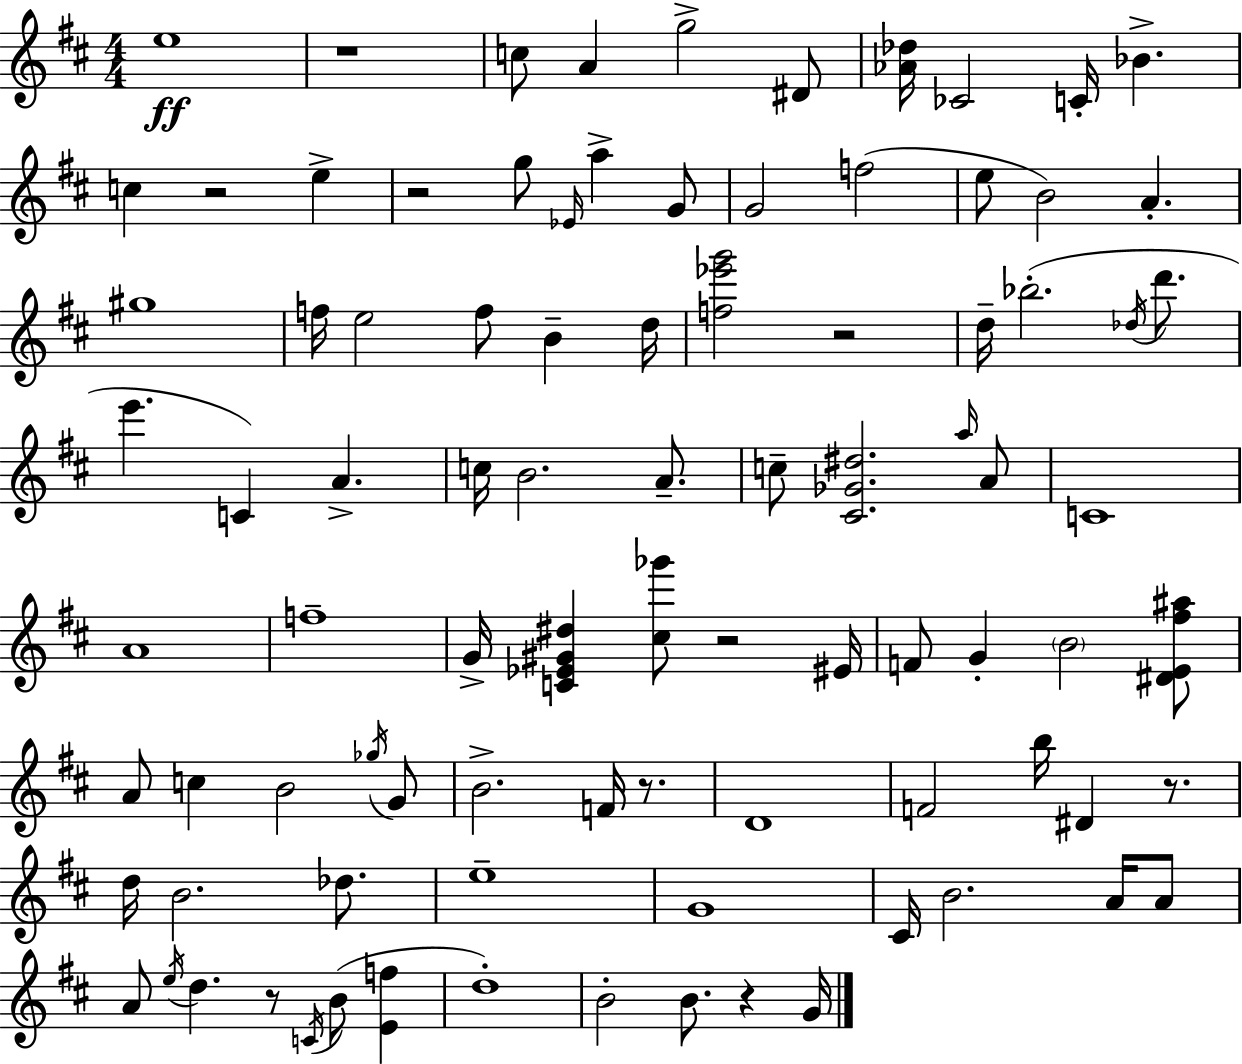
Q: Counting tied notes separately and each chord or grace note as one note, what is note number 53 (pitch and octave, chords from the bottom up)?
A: A4